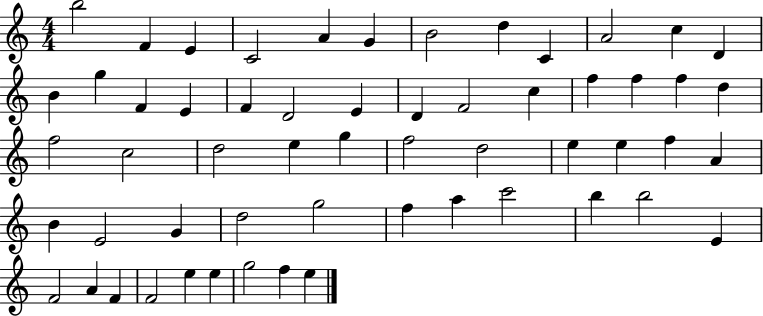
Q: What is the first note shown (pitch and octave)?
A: B5